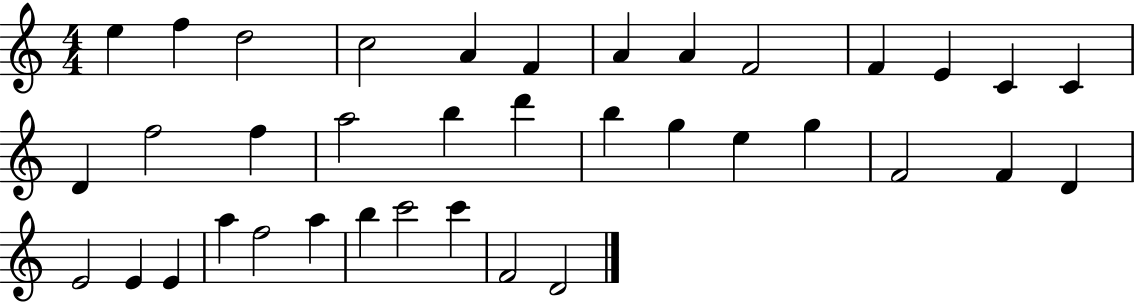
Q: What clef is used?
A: treble